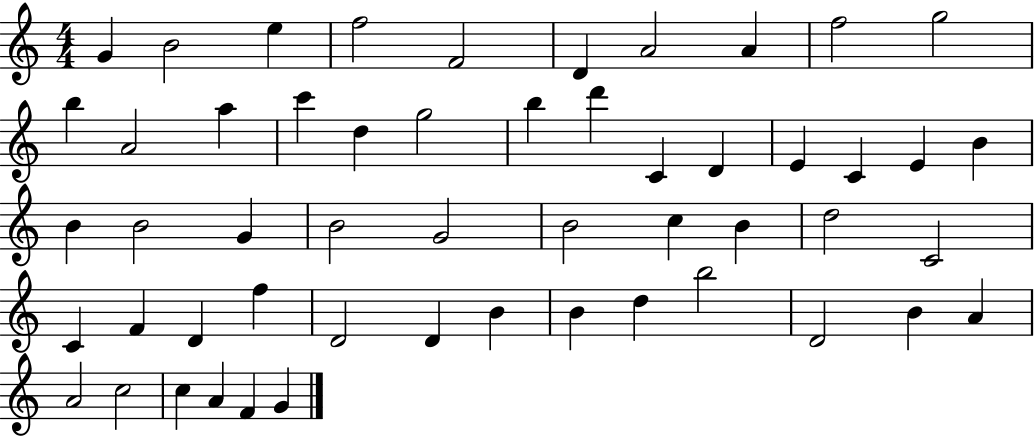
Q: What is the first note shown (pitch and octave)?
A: G4